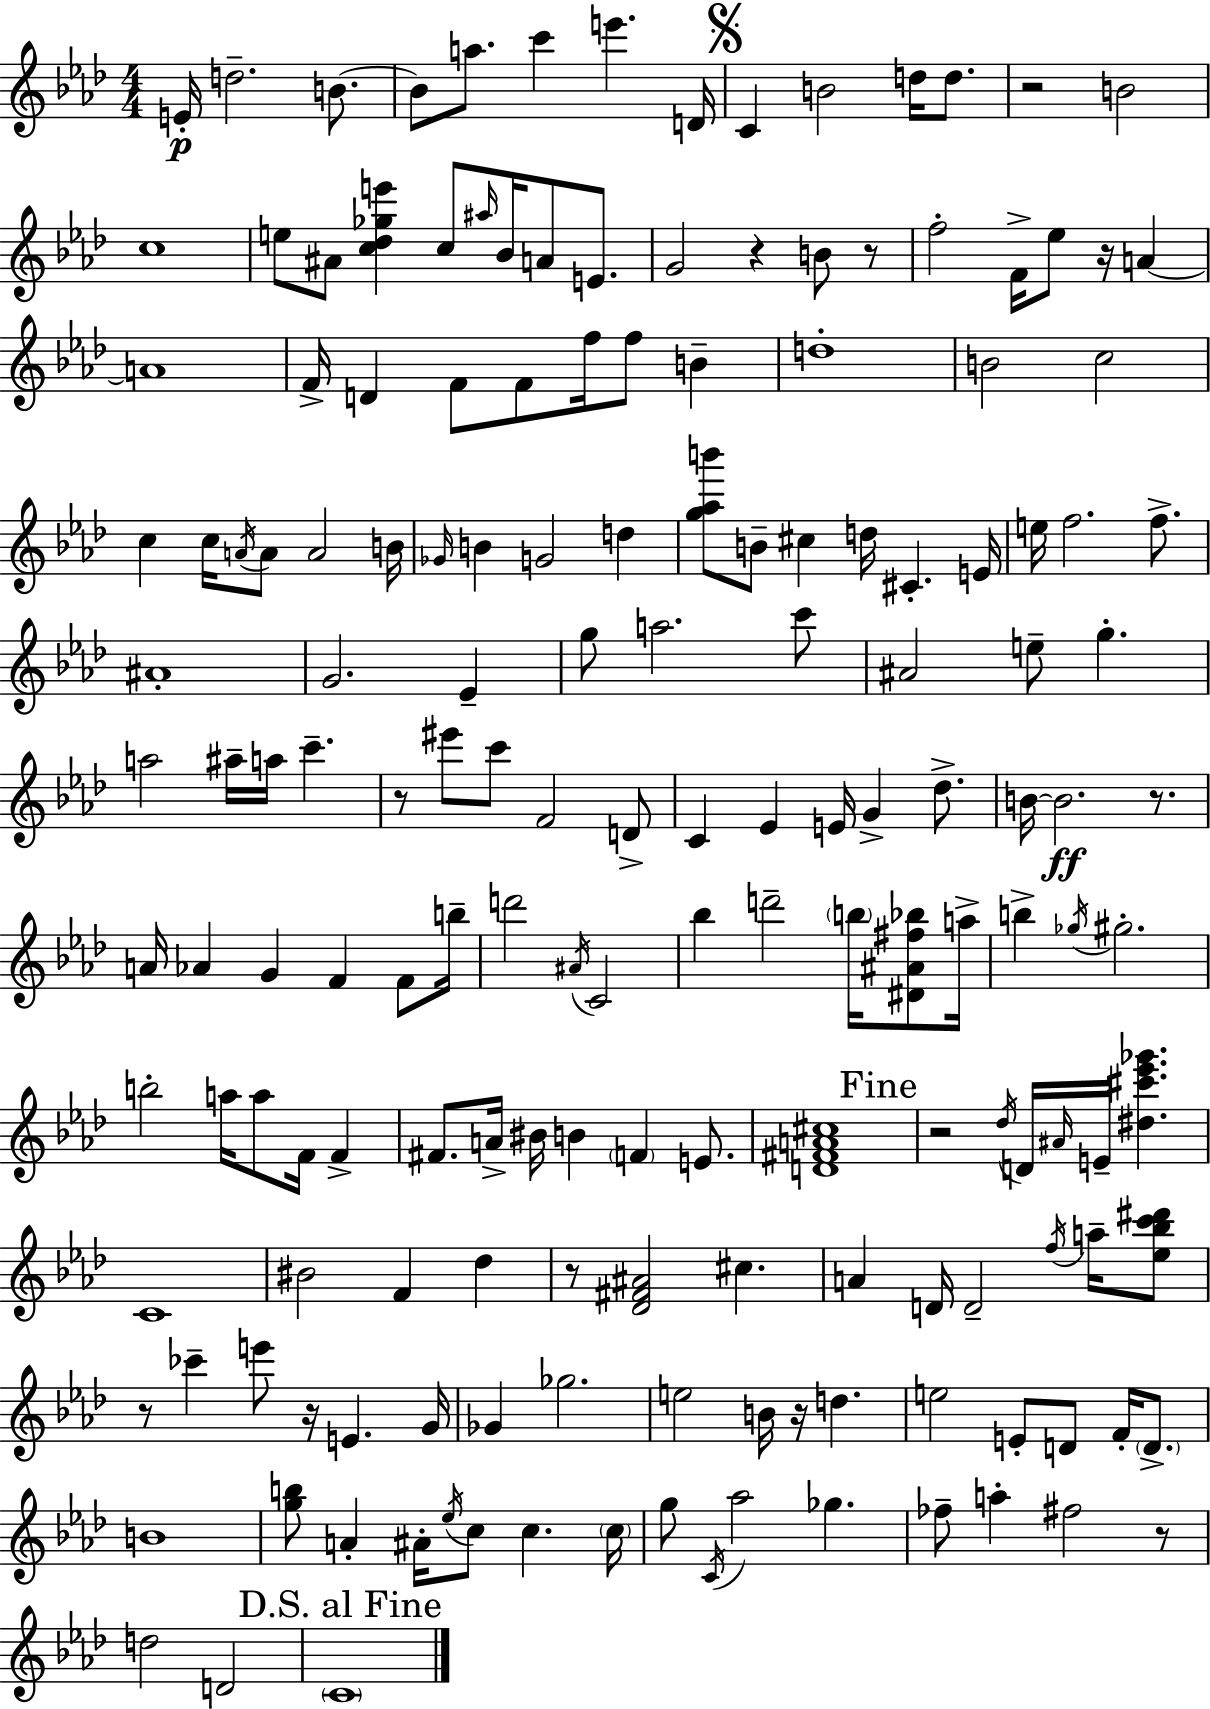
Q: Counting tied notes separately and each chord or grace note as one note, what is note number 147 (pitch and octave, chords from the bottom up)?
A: Eb5